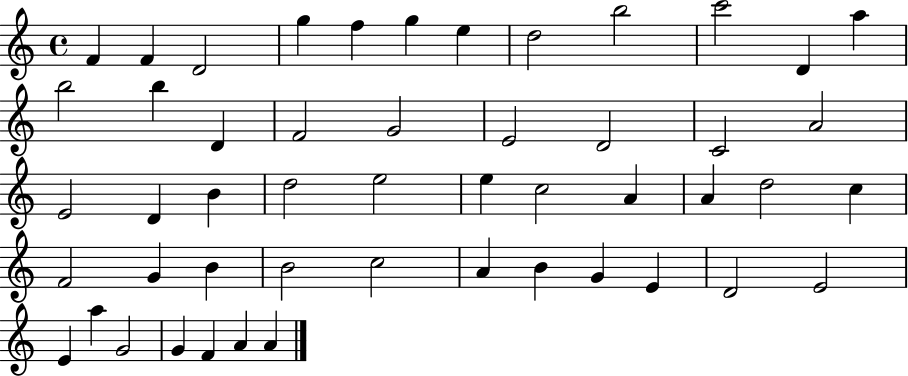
{
  \clef treble
  \time 4/4
  \defaultTimeSignature
  \key c \major
  f'4 f'4 d'2 | g''4 f''4 g''4 e''4 | d''2 b''2 | c'''2 d'4 a''4 | \break b''2 b''4 d'4 | f'2 g'2 | e'2 d'2 | c'2 a'2 | \break e'2 d'4 b'4 | d''2 e''2 | e''4 c''2 a'4 | a'4 d''2 c''4 | \break f'2 g'4 b'4 | b'2 c''2 | a'4 b'4 g'4 e'4 | d'2 e'2 | \break e'4 a''4 g'2 | g'4 f'4 a'4 a'4 | \bar "|."
}